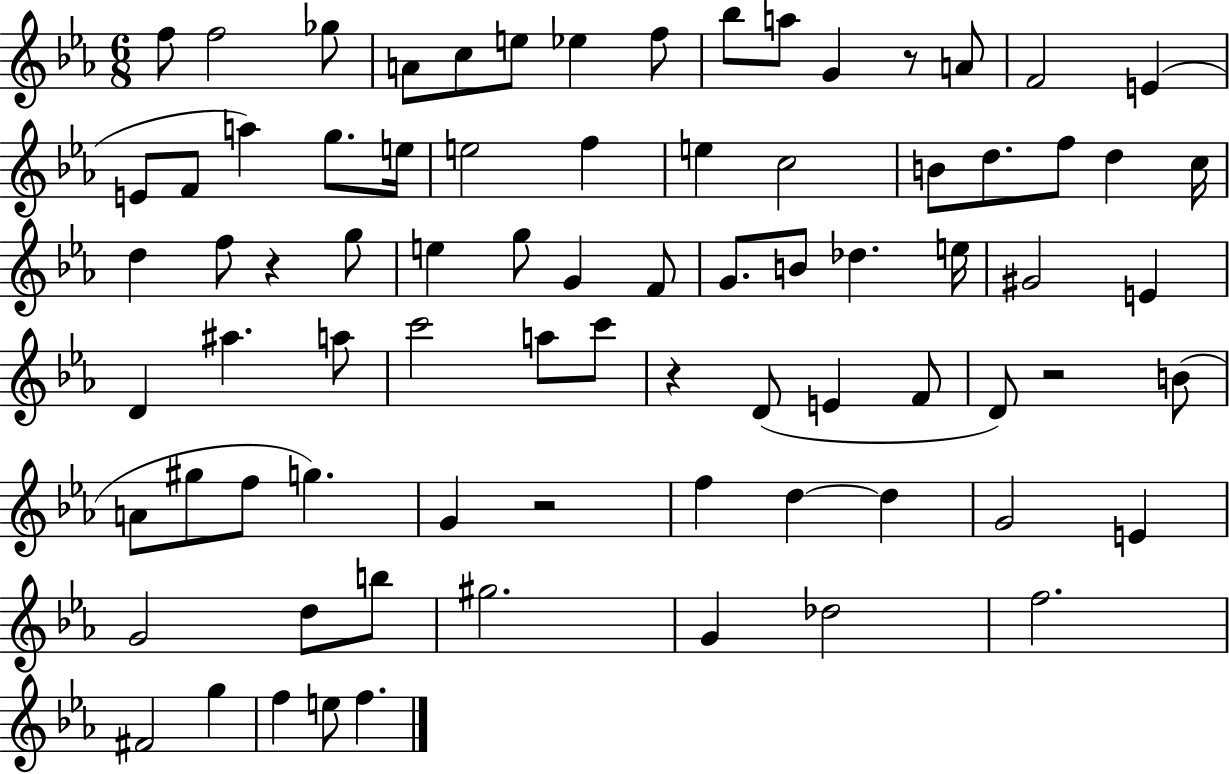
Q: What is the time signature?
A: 6/8